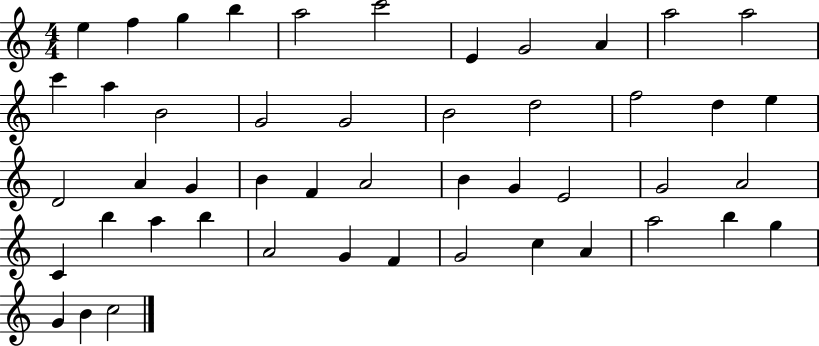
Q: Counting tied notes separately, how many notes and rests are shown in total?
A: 48